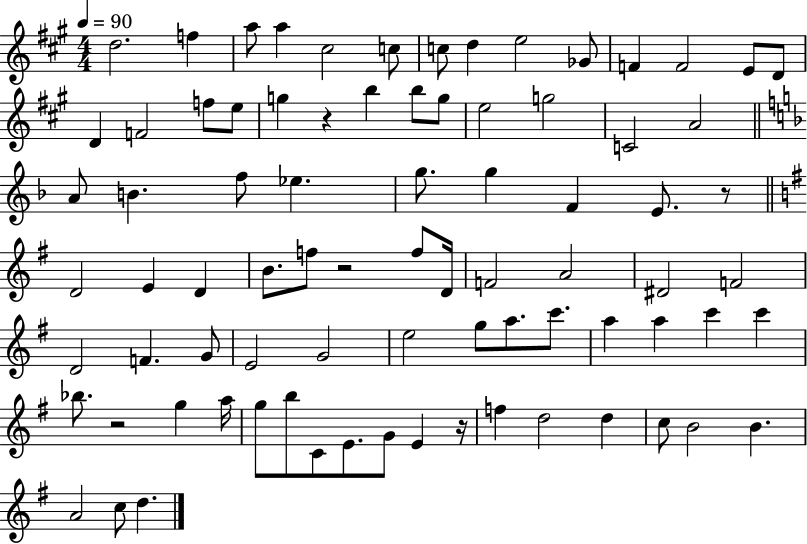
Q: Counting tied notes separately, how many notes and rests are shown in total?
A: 81